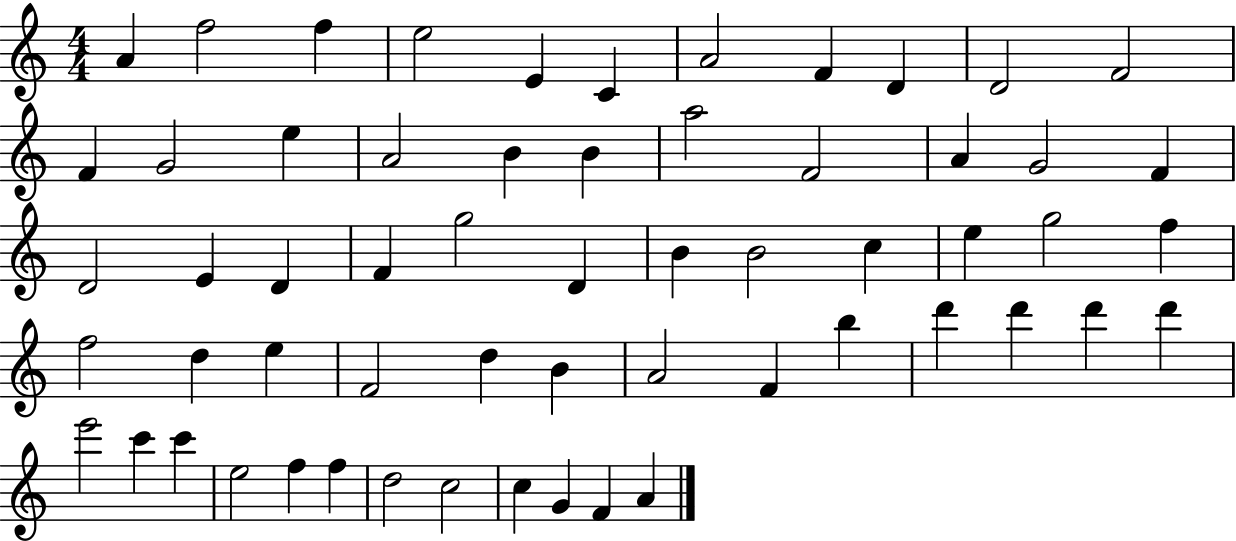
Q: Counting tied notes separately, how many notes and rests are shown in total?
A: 59